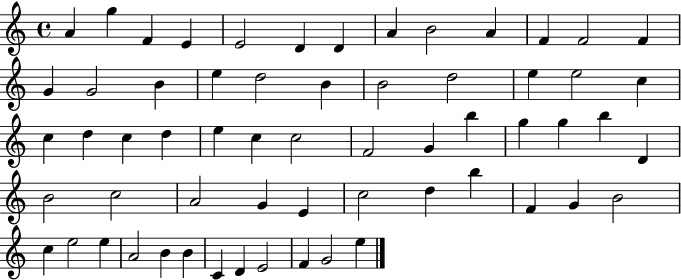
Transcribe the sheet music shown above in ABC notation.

X:1
T:
M:C
L:1/8
K:C
A2 g2 F2 E2 | E4 D2 D2 | A2 B4 A2 | F2 F4 F2 |
G2 G4 B2 | e2 d4 B2 | B4 d4 | e2 e4 c2 |
c2 d2 c2 d2 | e2 c2 c4 | F4 G2 b2 | g2 g2 b2 D2 |
B4 c4 | A4 G2 E2 | c4 d2 b2 | F2 G2 B4 |
c2 e4 e2 | A4 B2 B2 | C2 D2 E4 | F2 G4 e2 |]